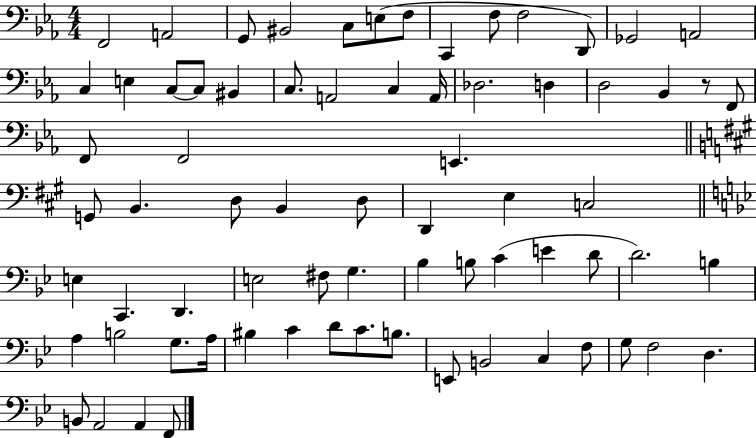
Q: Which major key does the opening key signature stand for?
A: Eb major